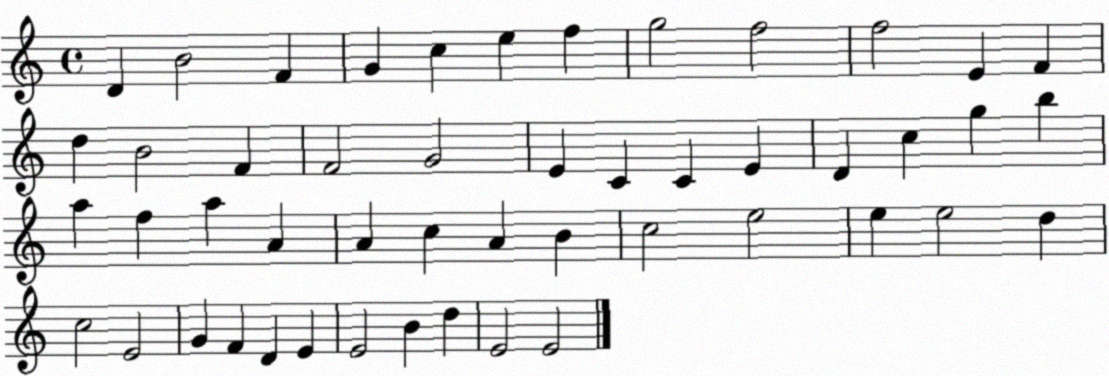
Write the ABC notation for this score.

X:1
T:
M:C
L:1/8
K:C
D2 B4 F2 | G2 c2 e2 f2 | g4 f4 | f4 E2 F2 |
d2 B4 F2 | F4 G4 | E2 C2 C2 E2 | D2 c2 g2 b2 |
a2 f2 a2 A2 | A2 c2 A2 B2 | c4 e4 | e2 e4 d2 |
c4 E4 | G2 F2 D2 E2 | E4 B2 d2 | E4 E4 |]